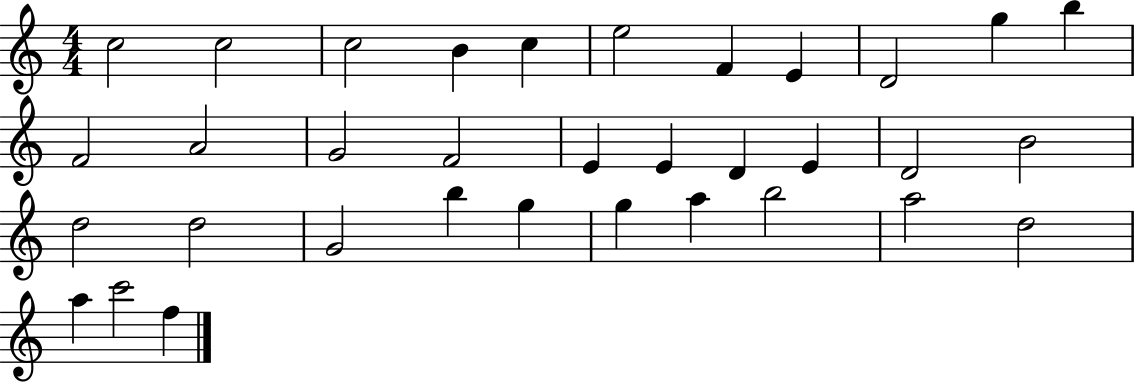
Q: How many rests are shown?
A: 0